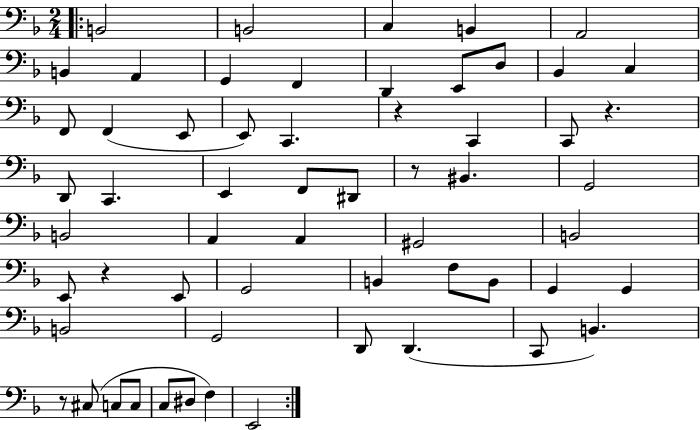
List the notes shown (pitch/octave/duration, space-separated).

B2/h B2/h C3/q B2/q A2/h B2/q A2/q G2/q F2/q D2/q E2/e D3/e Bb2/q C3/q F2/e F2/q E2/e E2/e C2/q. R/q C2/q C2/e R/q. D2/e C2/q. E2/q F2/e D#2/e R/e B#2/q. G2/h B2/h A2/q A2/q G#2/h B2/h E2/e R/q E2/e G2/h B2/q F3/e B2/e G2/q G2/q B2/h G2/h D2/e D2/q. C2/e B2/q. R/e C#3/e C3/e C3/e C3/e D#3/e F3/q E2/h